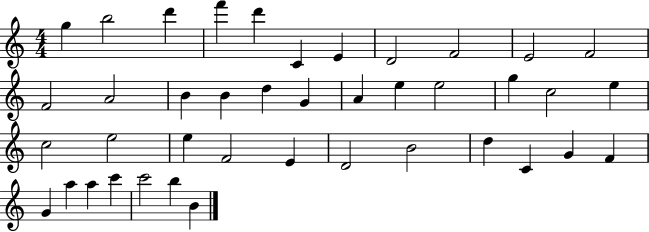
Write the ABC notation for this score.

X:1
T:
M:4/4
L:1/8
K:C
g2 b4 d'2 | f'2 d'2 C2 E2 | D4 F4 | E4 F4 |
F4 A4 | B2 B2 d2 G2 | A2 e2 e4 | g2 c4 e2 |
c4 e4 | e2 F4 E2 | D4 B4 | d2 C2 G2 F2 |
G2 a2 a2 c'2 | c'4 b2 B2 |]